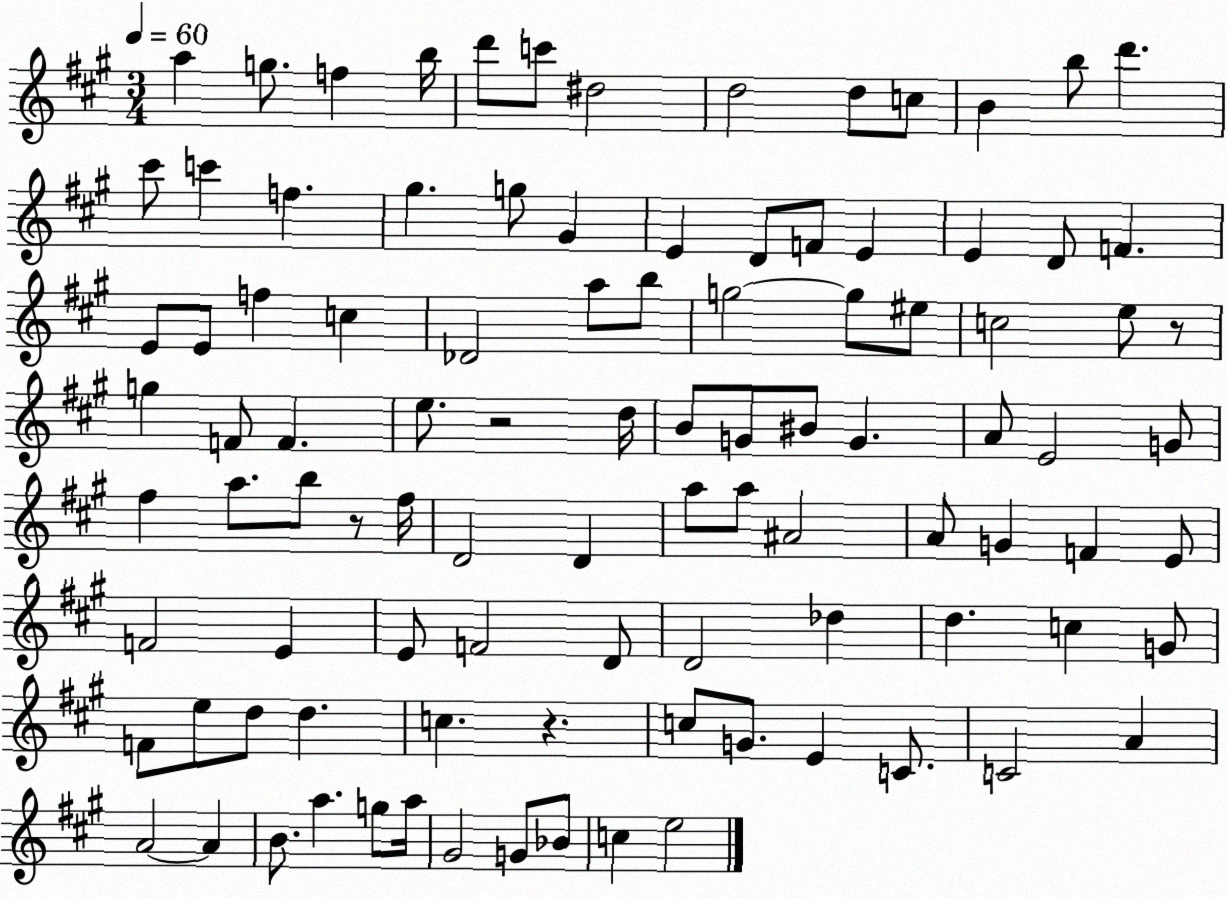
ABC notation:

X:1
T:
M:3/4
L:1/8
Q:1/4=60
K:A
a2 =g3/2 =f2 b/2 | d' =c' ^d4 | d4 d =c | B2 b d'3 |
c' =c'2 =f3 | g3 =g ^G2 | E2 D =F E2 | E2 D =F3 |
E E =f2 =c2 | _D4 a b | =g4- =g ^e | =c4 e z |
=g2 =F =F3 | e3/2 z4 d/2 | B =G ^B =G3 | A E4 =G |
f2 a3/2 b z f/2 | D4 D2 | a a ^A4 | A =G2 =F2 E |
=F4 E2 | E =F4 D | D4 _d2 | d3 =c2 =G |
=F e d d3 | =c3 z3 | =c =G3/2 E2 =C3/2 | =C4 A2 |
A4- A2 | B3/2 a3 =g a/2 | G4 =G _B | =c2 e4 |]